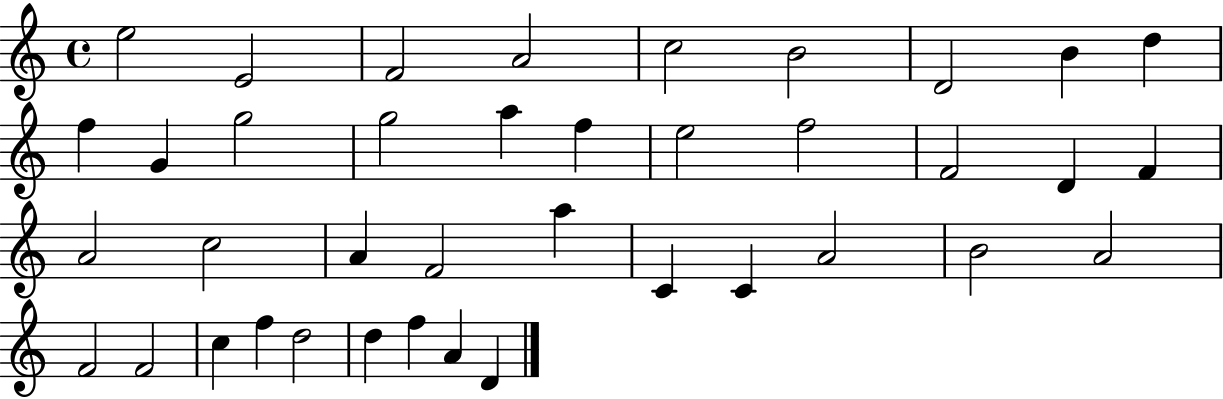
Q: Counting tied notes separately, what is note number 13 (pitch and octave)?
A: G5